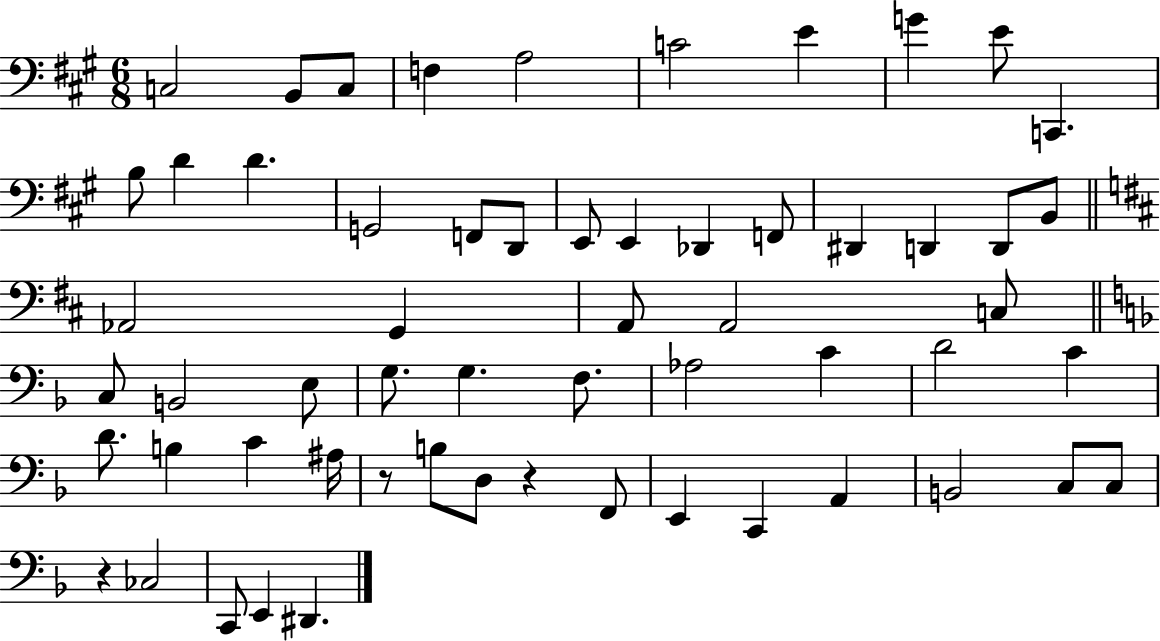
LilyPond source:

{
  \clef bass
  \numericTimeSignature
  \time 6/8
  \key a \major
  c2 b,8 c8 | f4 a2 | c'2 e'4 | g'4 e'8 c,4. | \break b8 d'4 d'4. | g,2 f,8 d,8 | e,8 e,4 des,4 f,8 | dis,4 d,4 d,8 b,8 | \break \bar "||" \break \key d \major aes,2 g,4 | a,8 a,2 c8 | \bar "||" \break \key f \major c8 b,2 e8 | g8. g4. f8. | aes2 c'4 | d'2 c'4 | \break d'8. b4 c'4 ais16 | r8 b8 d8 r4 f,8 | e,4 c,4 a,4 | b,2 c8 c8 | \break r4 ces2 | c,8 e,4 dis,4. | \bar "|."
}